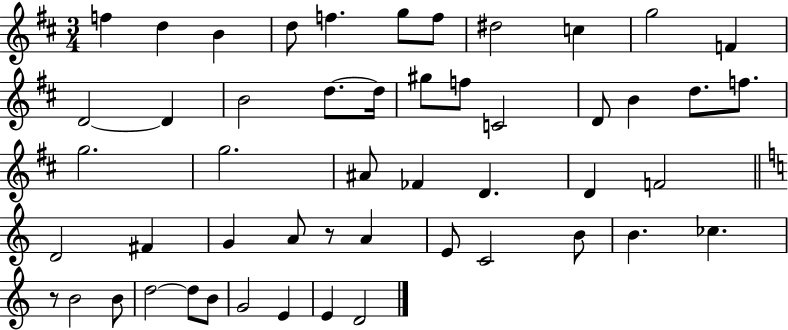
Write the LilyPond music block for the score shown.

{
  \clef treble
  \numericTimeSignature
  \time 3/4
  \key d \major
  f''4 d''4 b'4 | d''8 f''4. g''8 f''8 | dis''2 c''4 | g''2 f'4 | \break d'2~ d'4 | b'2 d''8.~ d''16 | gis''8 f''8 c'2 | d'8 b'4 d''8. f''8. | \break g''2. | g''2. | ais'8 fes'4 d'4. | d'4 f'2 | \break \bar "||" \break \key a \minor d'2 fis'4 | g'4 a'8 r8 a'4 | e'8 c'2 b'8 | b'4. ces''4. | \break r8 b'2 b'8 | d''2~ d''8 b'8 | g'2 e'4 | e'4 d'2 | \break \bar "|."
}